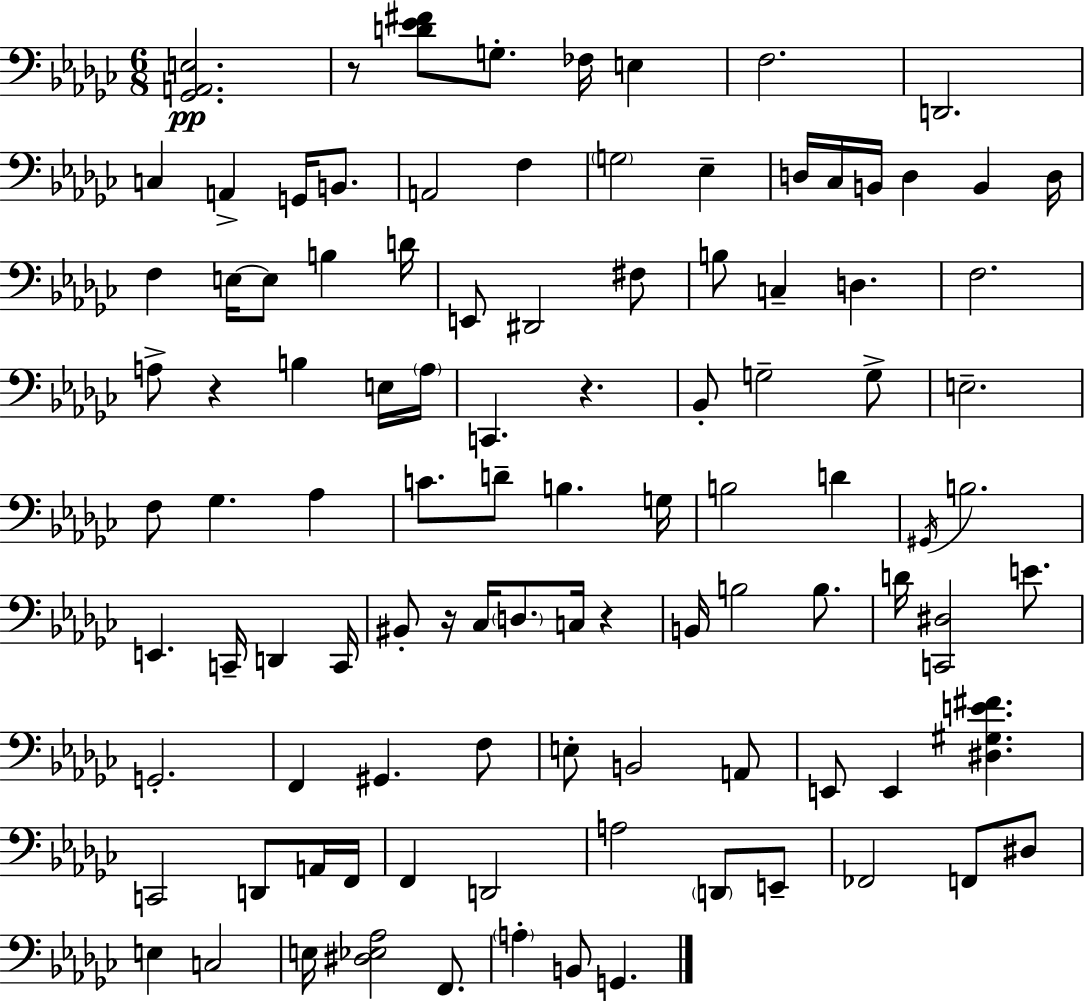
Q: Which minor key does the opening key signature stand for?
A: Eb minor